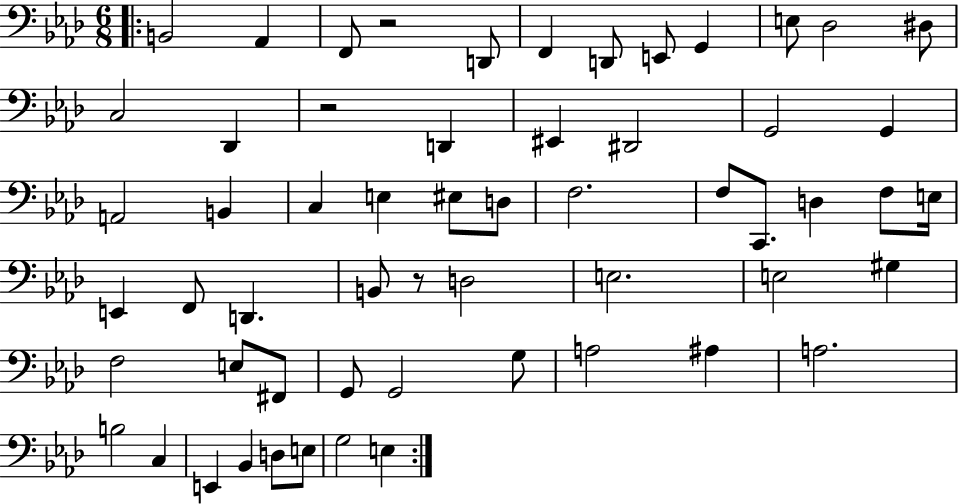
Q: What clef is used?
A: bass